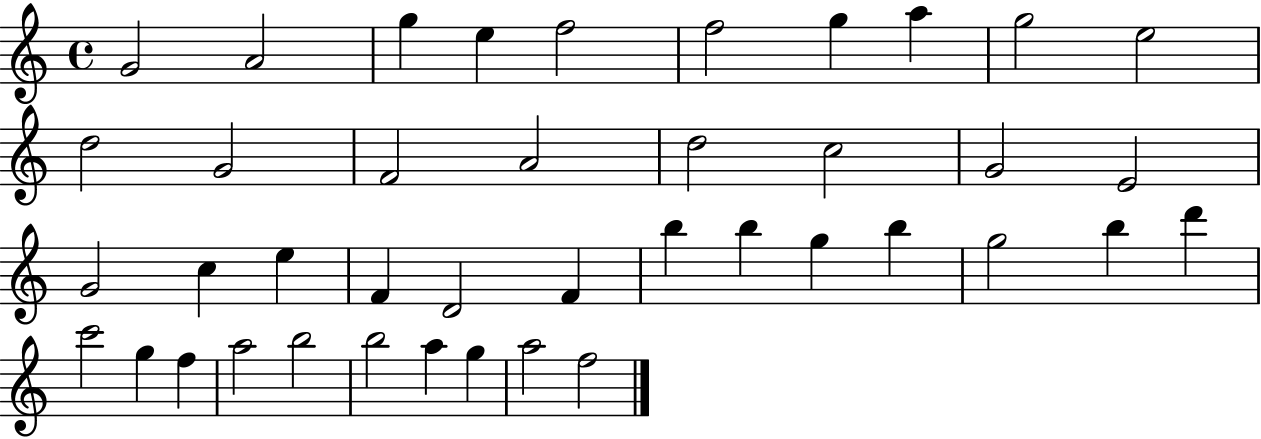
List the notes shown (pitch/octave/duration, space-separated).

G4/h A4/h G5/q E5/q F5/h F5/h G5/q A5/q G5/h E5/h D5/h G4/h F4/h A4/h D5/h C5/h G4/h E4/h G4/h C5/q E5/q F4/q D4/h F4/q B5/q B5/q G5/q B5/q G5/h B5/q D6/q C6/h G5/q F5/q A5/h B5/h B5/h A5/q G5/q A5/h F5/h